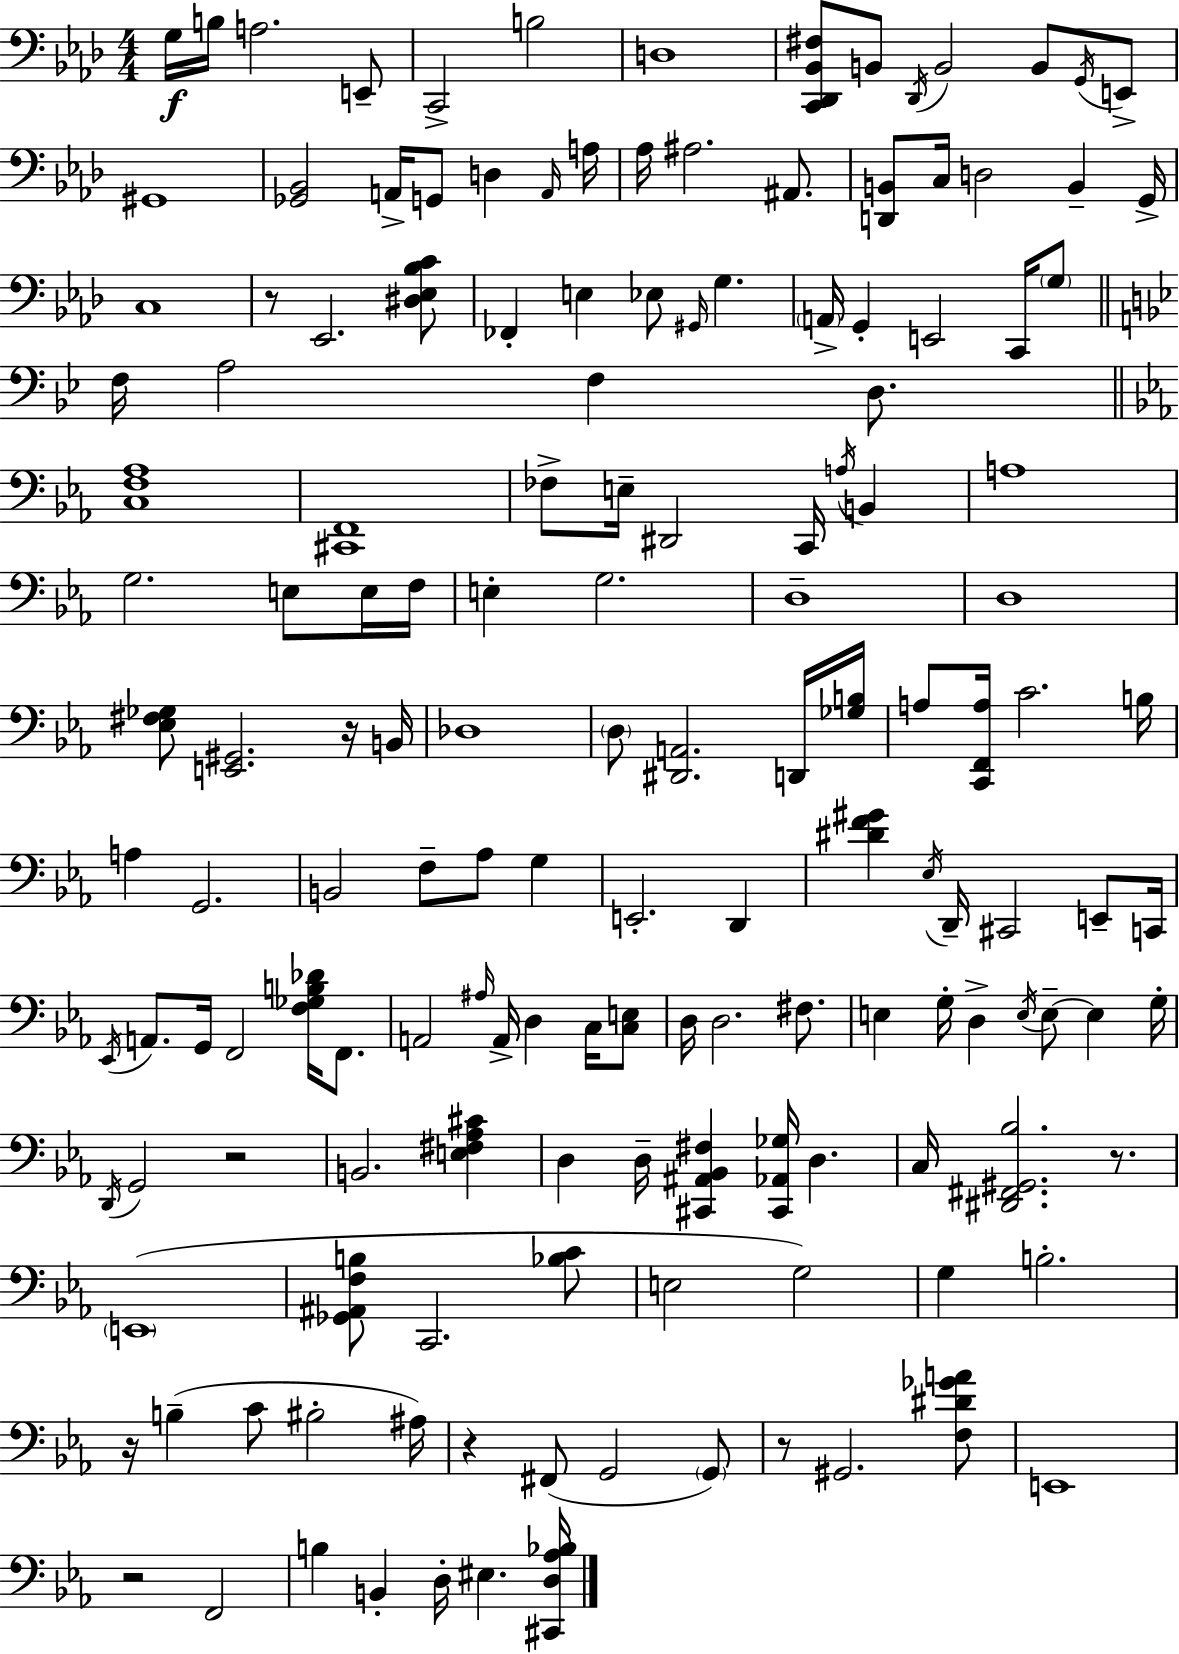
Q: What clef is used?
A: bass